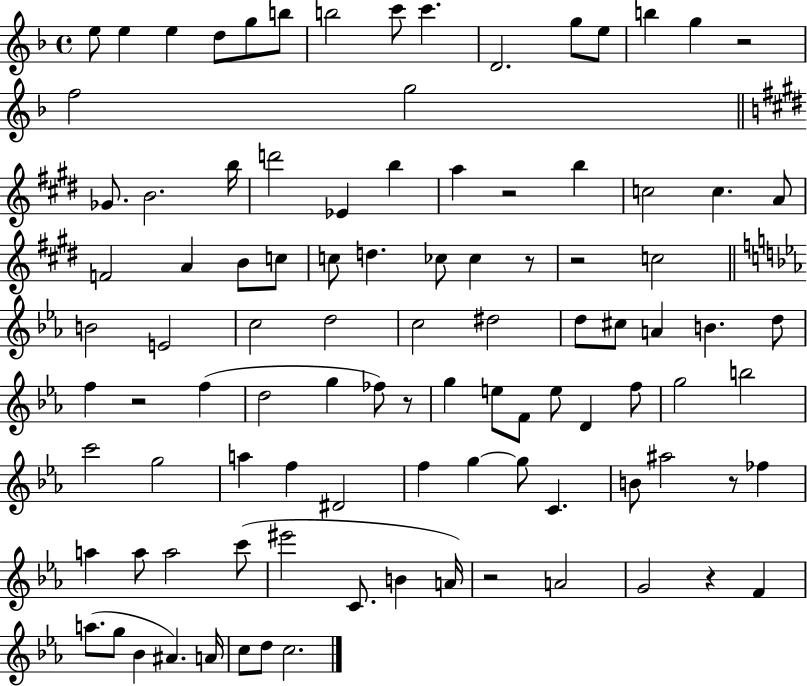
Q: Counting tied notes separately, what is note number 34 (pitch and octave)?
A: Cb5